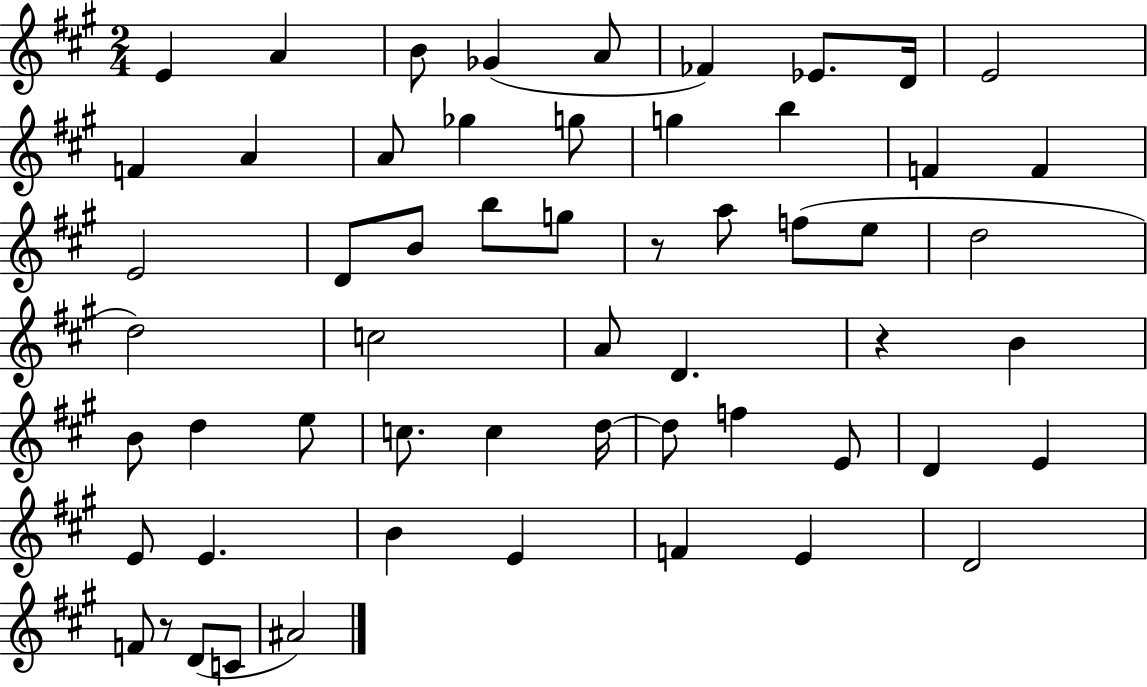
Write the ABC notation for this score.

X:1
T:
M:2/4
L:1/8
K:A
E2 A2 | B (_G2 A | _F2) _E3/2 D/2 | E4 |
=F2 A2 | A _g2 =g | =g2 b2 | =F2 =F2 |
E4 | D B b =g | z a (=f e | d4 |
d4) | =c4 | A D3 | z2 B2 |
B d2 e | =c3/2 =c2 d/2- | d =f2 E | D2 E2 |
E E3 | B2 E2 | =F2 E2 | D4 |
=F z (D =C | ^A4) |]